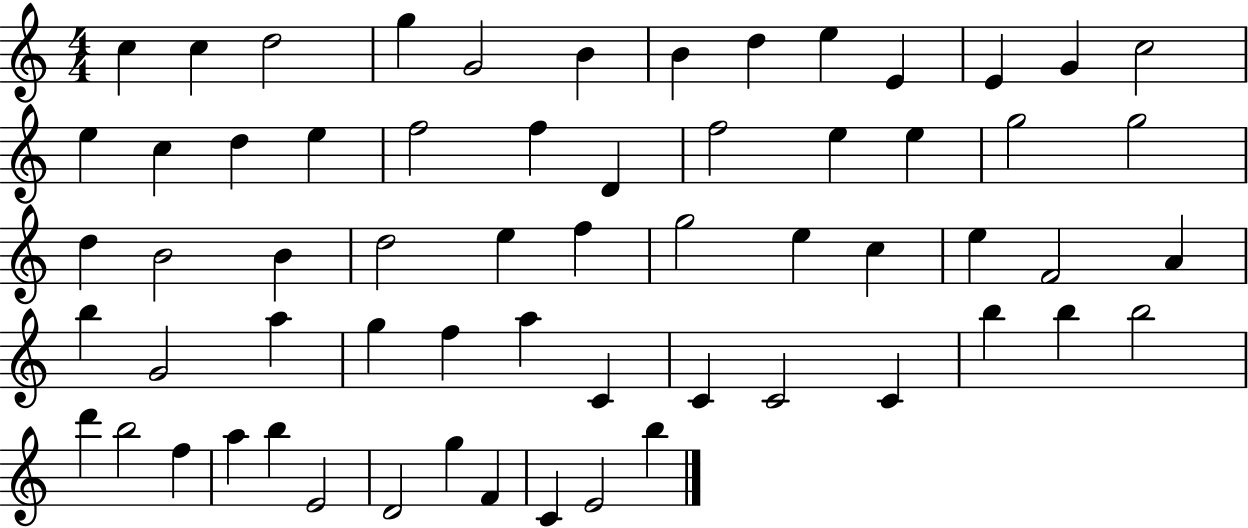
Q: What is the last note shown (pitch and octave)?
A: B5